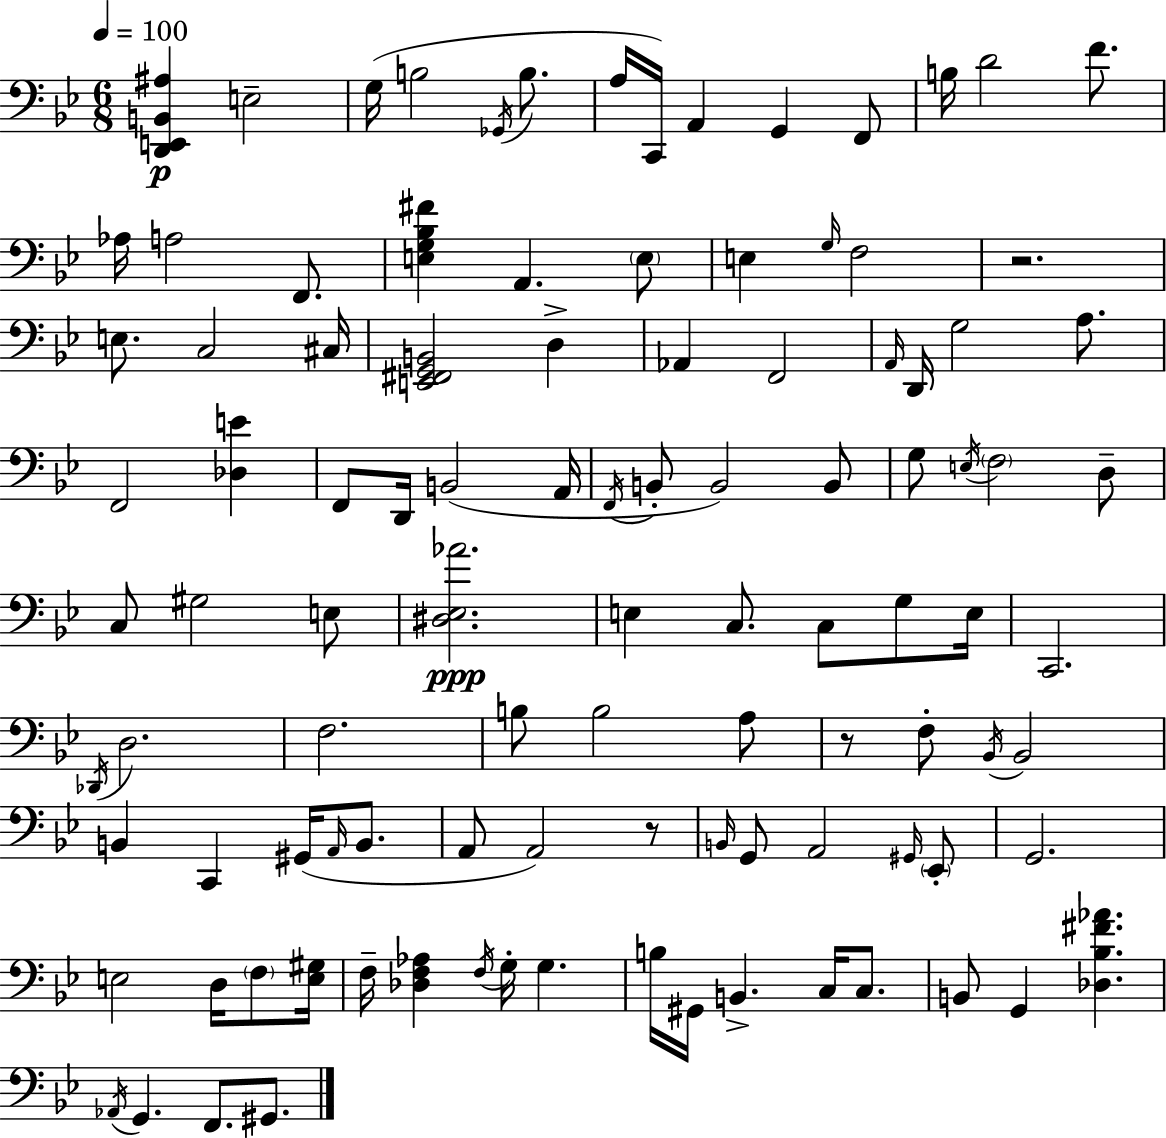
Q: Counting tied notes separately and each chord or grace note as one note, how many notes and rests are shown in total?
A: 104